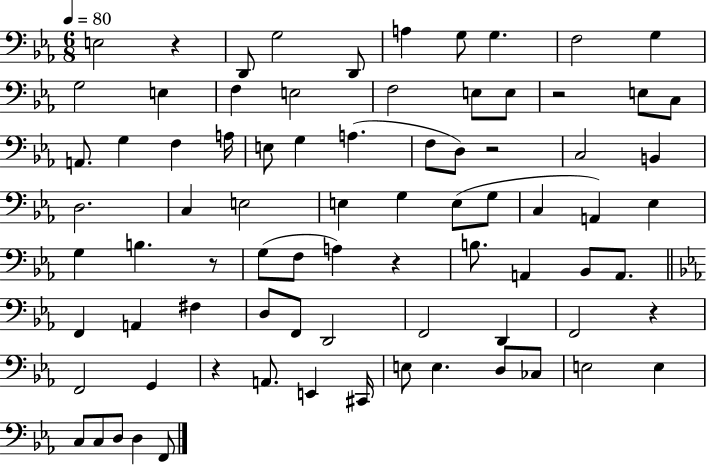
E3/h R/q D2/e G3/h D2/e A3/q G3/e G3/q. F3/h G3/q G3/h E3/q F3/q E3/h F3/h E3/e E3/e R/h E3/e C3/e A2/e. G3/q F3/q A3/s E3/e G3/q A3/q. F3/e D3/e R/h C3/h B2/q D3/h. C3/q E3/h E3/q G3/q E3/e G3/e C3/q A2/q Eb3/q G3/q B3/q. R/e G3/e F3/e A3/q R/q B3/e. A2/q Bb2/e A2/e. F2/q A2/q F#3/q D3/e F2/e D2/h F2/h D2/q F2/h R/q F2/h G2/q R/q A2/e. E2/q C#2/s E3/e E3/q. D3/e Cb3/e E3/h E3/q C3/e C3/e D3/e D3/q F2/e